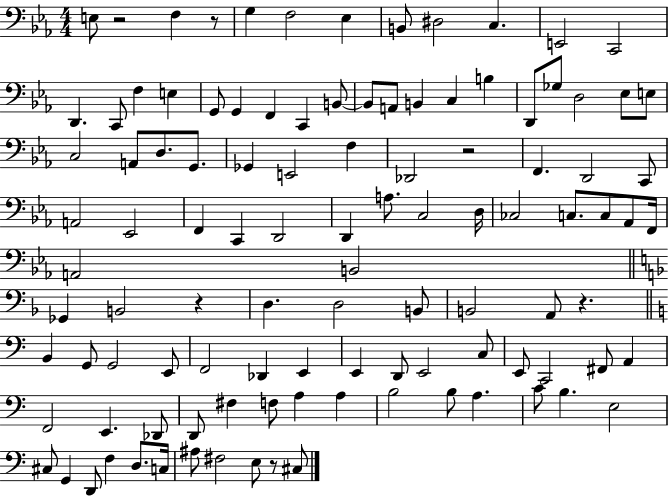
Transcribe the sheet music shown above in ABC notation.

X:1
T:
M:4/4
L:1/8
K:Eb clef=bass
=E, z4 F,2 z | G,2 F,4 E,2 | =B,, ^D,4 C,3 | =E,,4 C,,4 |
D,,3 C,, F,2 =E,2 | G,, G,,2 F,,2 C,,2 =B,,- | =B,, =A,, =B,,2 C,2 =B,2 | D,, _G, D,4 E, =E, |
C,4 =A,, D,3/2 G,,3/2 | _G,,2 =E,,4 F,2 | _D,,4 z4 | F,,3 D,,4 C,, |
=A,,4 E,,4 | F,,2 C,,2 D,,4 | D,,2 =A,3/2 C,4 D,/2 | _C,4 =C,3/2 =C, A,, F,,/2 |
=A,,4 =B,,4 ||
K:Dm clef=bass
_G,,2 =B,,4 z2 | D,3 D,4 =B,, | =B,,4 A,, z3 ||
K:C clef=bass
B,,2 G,, G,,4 E,, | F,,4 _D,,2 E,,2 | E,,2 D,, E,,4 C, | E,, C,,4 ^F,, A,,2 |
F,,4 E,,3 _D,, | D,, ^F,2 =F, A,2 A,2 | B,4 B, A,3 | C B,3 E,4 |
^C, G,,2 D,, F,2 D,3/2 =C,/2 | ^A, ^F,4 E, z ^C, |]